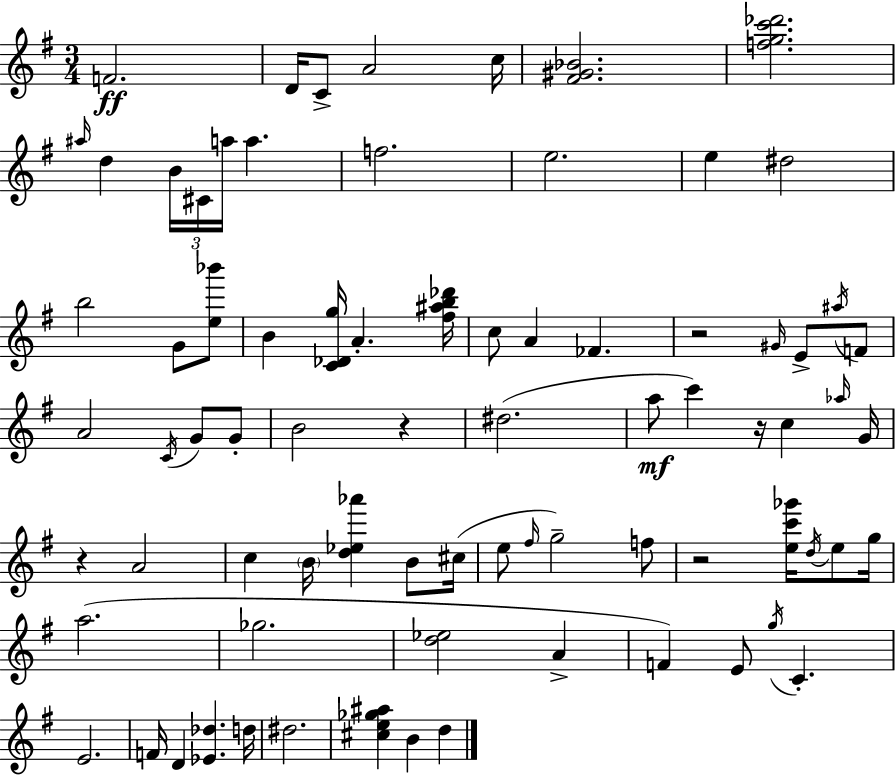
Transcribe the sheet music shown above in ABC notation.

X:1
T:
M:3/4
L:1/8
K:Em
!ff!=F6 | D/2 !accent!C A4 c/2 | [F^G_B]6 | [=fgc'_d']6 |
{^a/2} d2 (3B/2 ^C/2 =a/2 =a3 | =f6 | e6 | e2 ^d4 |
b4 G [e_b'] | B2 [C_Dg]/2 .A3 [f^ab_d']/2 | c A2 _F3 | z4 {^G/2} !accent!E {/^a/2} =F |
A4 {/C/2} G .G | B4 z2 | (^d6 | !mf!a c'2) z/2 c2 {_a/2} G/2 |
z2 A4 | c2 B/2 [d_e_a']2 B (^c/2 | e {f/2} !tenuto!g4) =f | z4 [ec'_g']/2 {/d/2} e =g/2 |
(a6 | _g6 | [d_e]4 !accent!A2 | =F2) E {/g/2} .C3 |
E6 | =F/2 D2 [_E_d]3 =d/2 | ^d6 | [^ce_g^a]2 B2 d2 |]